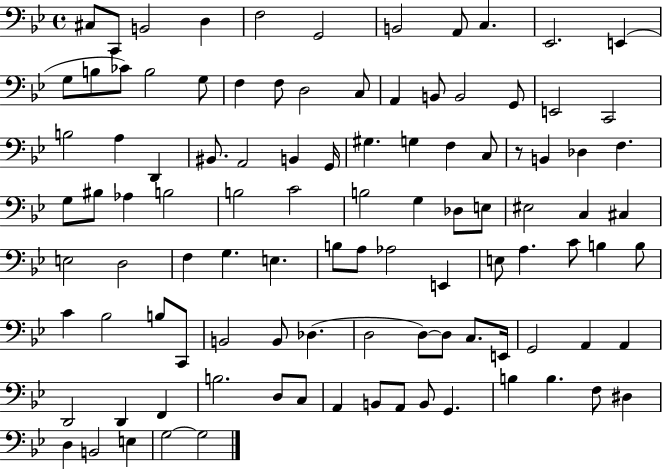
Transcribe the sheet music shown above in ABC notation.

X:1
T:
M:C
L:1/8
K:Bb clef=bass
^C, =C,, =B,,4 D,2 | F,4 G,,4 | =B,,4 A,, C,3 | E,,6 (=E,,2 |
G, =B, _C) =B,4 G, | F,2 F, D,4 C, | A,,2 =B,, =B,,4 G,, | =E,,4 C,,4 |
=B,4 A,2 D,,2 | ^B,,3/2 A,,4 =B,,2 G,,/2 | ^G,3 =G,2 F,2 C, | z =B,,2 _D,2 F,3 |
G, ^B, _A,2 =B,4 | =B,4 C4 | =B,4 G,2 _D, =E, | ^E,4 C,2 ^C,2 |
=E,4 D,4 | F,2 G,3 =E,3 | =B, A, _A,4 =E,,2 | =E, A,3 C =B,2 =B, |
C2 B,4 =B, C,, | =B,,4 =B,, (_D,3 | D,4 D,-) D, C,3/2 =E,,/2 | G,,4 A,,2 A,,2 |
D,,4 D,,2 F,,2 | =B,6 D, C, | A,,2 =B,, A,, =B,, G,,3 | =B,2 =B,3 F, ^D,2 |
D,2 =B,,4 =E,2 | G,4- G,4 |]